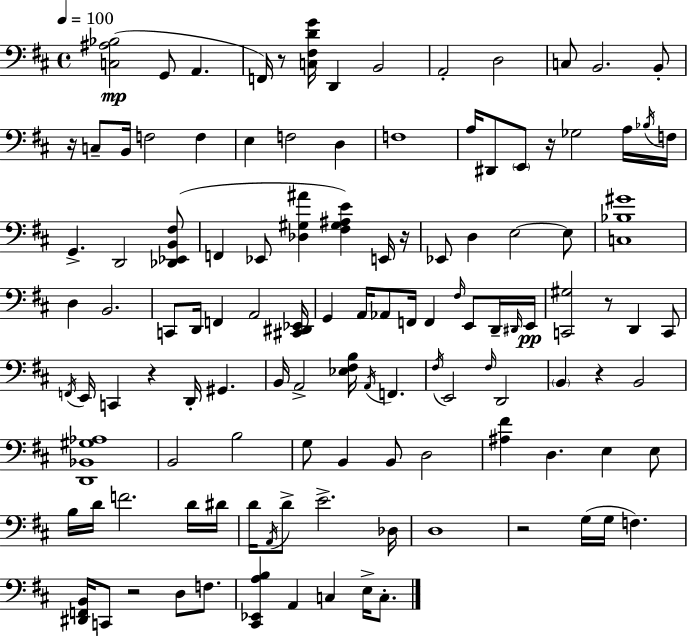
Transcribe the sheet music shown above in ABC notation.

X:1
T:
M:C
L:1/8
Q:1/4=100
K:D clef=bass
(!mp![=C,^A,_B,]4 G,, =A,,3 | =F,,/2) z [=C,^F,DG]/2 D,,2 B,,4 | .A,,4 D,4 | =C, B,,6 .B,, |
z/2 !tenuto!=C, B,,/2 =F,4 =F,2 | E,2 =F,4 D,2 | =F,8 | A,/2 ^D,, E,, z/2 _G,4 A,/2 {/_B,/2} =F,/2 |
!accent!G,,3 D,,4 ([_D,,_E,,B,,F,] | =F,,2 _E,, [_D,^G,^A]2 [^F,^G,^A,=E]2) =E,,/2 z/2 | _E,, D,2 =E,4- =E, | [=C,_B,^G]8 |
D,2 B,,6 | =C,, D,,/2 =F,,2 A,,4 [^C,,^D,,_E,,]/2 | G,,2 A,,/2 _A,, =F,,/2 =F,,2 {^F,/2} E,, !tenuto!D,,/2 {^D,,/2} !pp!E,,/2 | [=C,,^G,]4 z D,,2 =C,, |
{/=F,,/2} E,,/2 =C,,2 z2 .D,,/2 ^G,,3 | B,,/2 !accent!A,,4 [_E,F,B,]/2 {/A,,/2} =F,,3 | {/F,/2} E,,4 {F,/2} D,,4 | B,,2 z2 B,,4 |
[D,,_B,,^G,_A,]8 | B,,4 B,4 | G, B,,2 B,, D,4 | [^A,F]2 D,3 E,2 E, |
B,/2 D/2 =F6 D/2 ^D/2 | D/2 {/A,,/2} !accent!D !accent!E6 _D,/2 | D,8 | z4 (G,/2 G,/2 =F,3) |
[^D,,=F,,B,,]/2 =C,, z4 =D, =F,3/2 | [C,,_E,,A,B,]2 A,,2 =C,2 !accent!=E,/2 .=C,3/2 |]